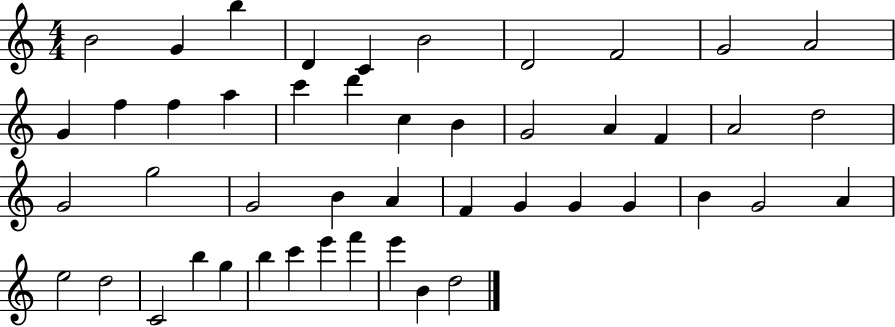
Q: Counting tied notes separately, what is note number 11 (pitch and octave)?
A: G4